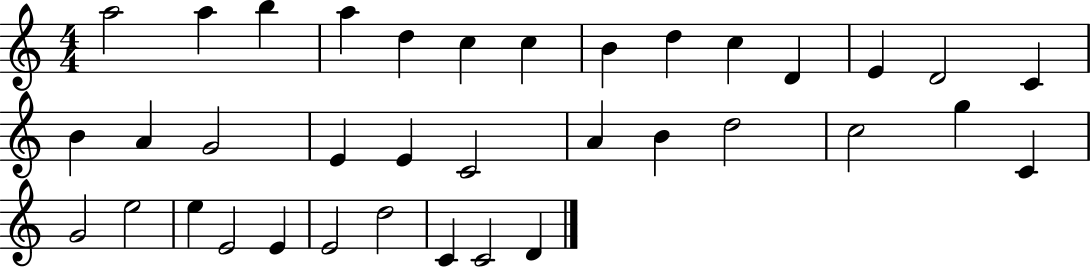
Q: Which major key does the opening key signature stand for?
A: C major